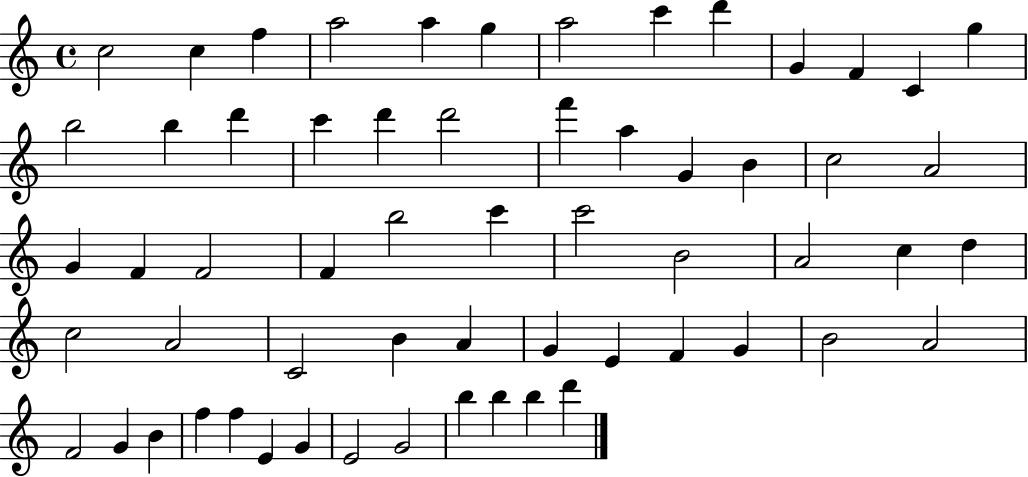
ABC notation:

X:1
T:
M:C
L:1/8
K:C
c4 c2 f2 | a4 a2 g2 | a4 c'2 d'2 | G2 F2 C2 g2 |
b4 b2 d'2 | c'2 d'2 d'4 | f'2 a2 G2 B2 | c4 A4 |
G2 F2 F4 | F2 b4 c'2 | c'4 B4 | A4 c2 d2 |
c4 A4 | C4 B2 A2 | G2 E2 F2 G2 | B4 A4 |
F4 G2 B2 | f2 f2 E2 G2 | E4 G4 | b2 b2 b2 d'2 |]